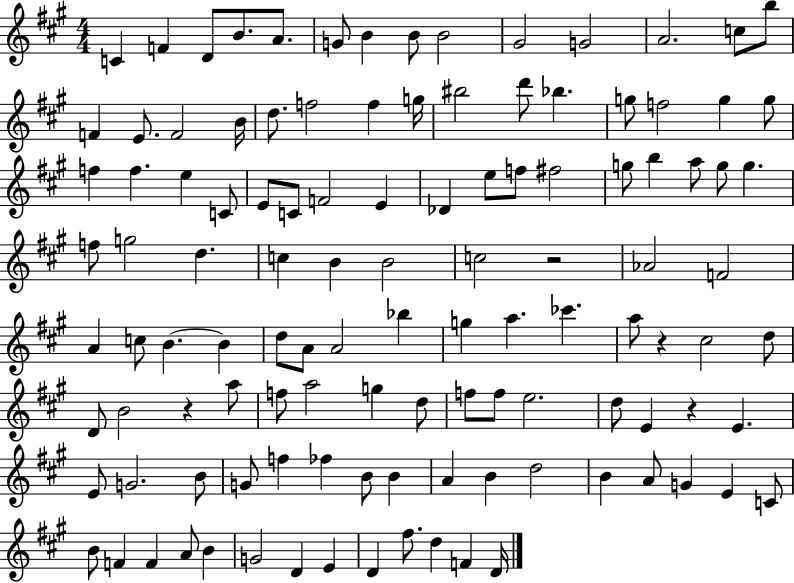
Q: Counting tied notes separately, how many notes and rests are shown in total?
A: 115